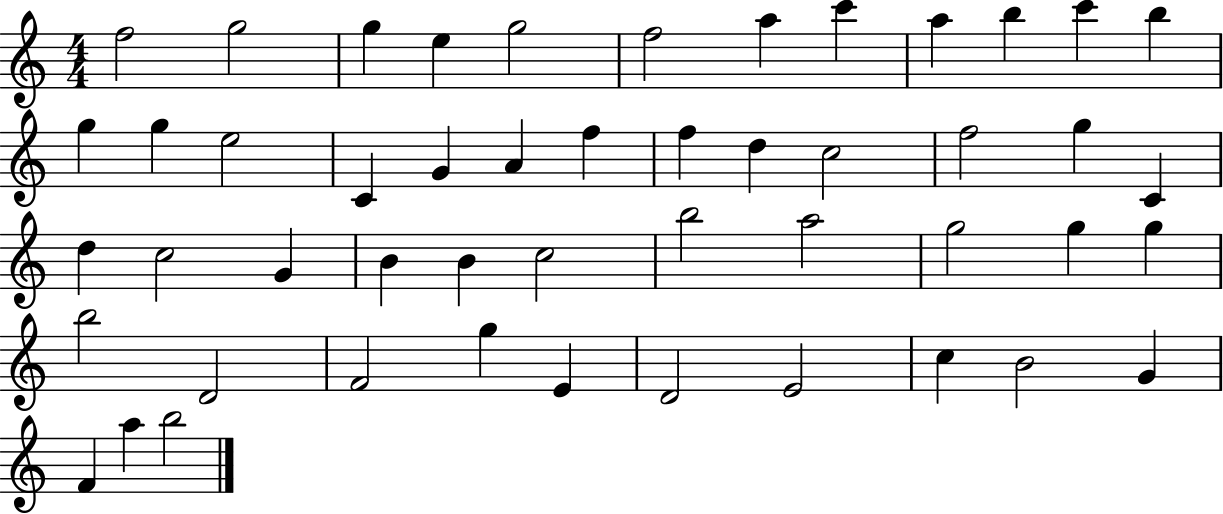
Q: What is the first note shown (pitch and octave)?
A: F5